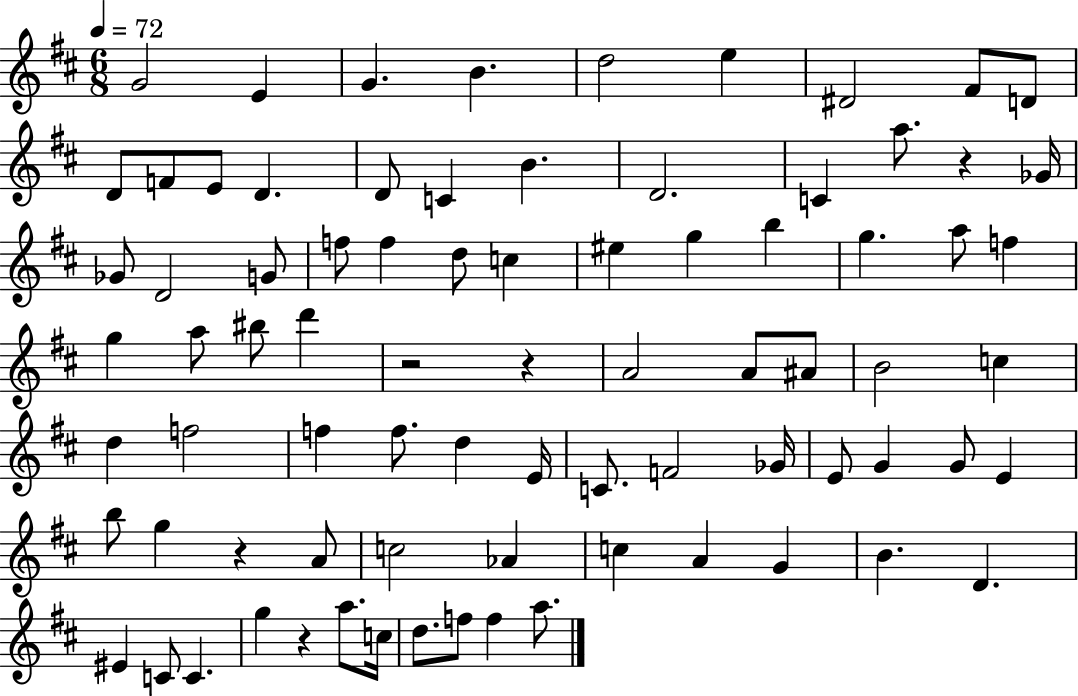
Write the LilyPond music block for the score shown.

{
  \clef treble
  \numericTimeSignature
  \time 6/8
  \key d \major
  \tempo 4 = 72
  g'2 e'4 | g'4. b'4. | d''2 e''4 | dis'2 fis'8 d'8 | \break d'8 f'8 e'8 d'4. | d'8 c'4 b'4. | d'2. | c'4 a''8. r4 ges'16 | \break ges'8 d'2 g'8 | f''8 f''4 d''8 c''4 | eis''4 g''4 b''4 | g''4. a''8 f''4 | \break g''4 a''8 bis''8 d'''4 | r2 r4 | a'2 a'8 ais'8 | b'2 c''4 | \break d''4 f''2 | f''4 f''8. d''4 e'16 | c'8. f'2 ges'16 | e'8 g'4 g'8 e'4 | \break b''8 g''4 r4 a'8 | c''2 aes'4 | c''4 a'4 g'4 | b'4. d'4. | \break eis'4 c'8 c'4. | g''4 r4 a''8. c''16 | d''8. f''8 f''4 a''8. | \bar "|."
}